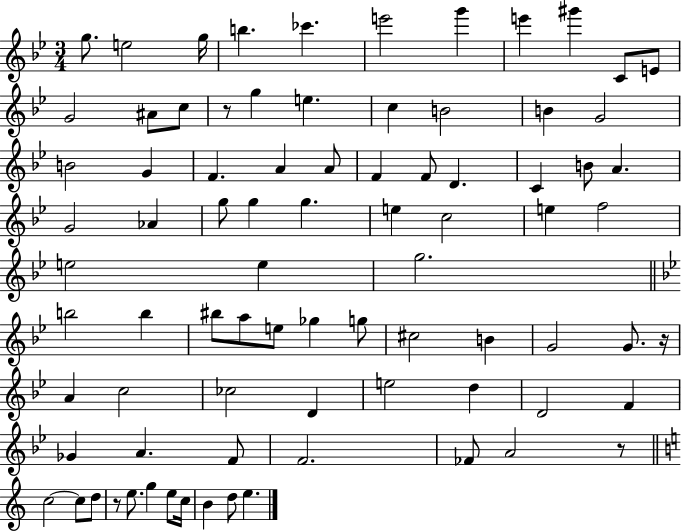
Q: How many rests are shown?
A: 4